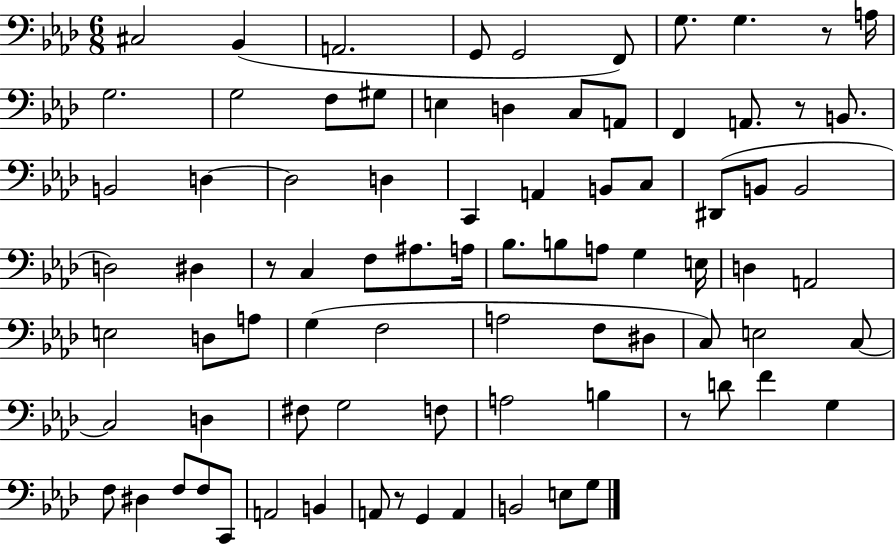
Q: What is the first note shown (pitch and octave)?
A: C#3